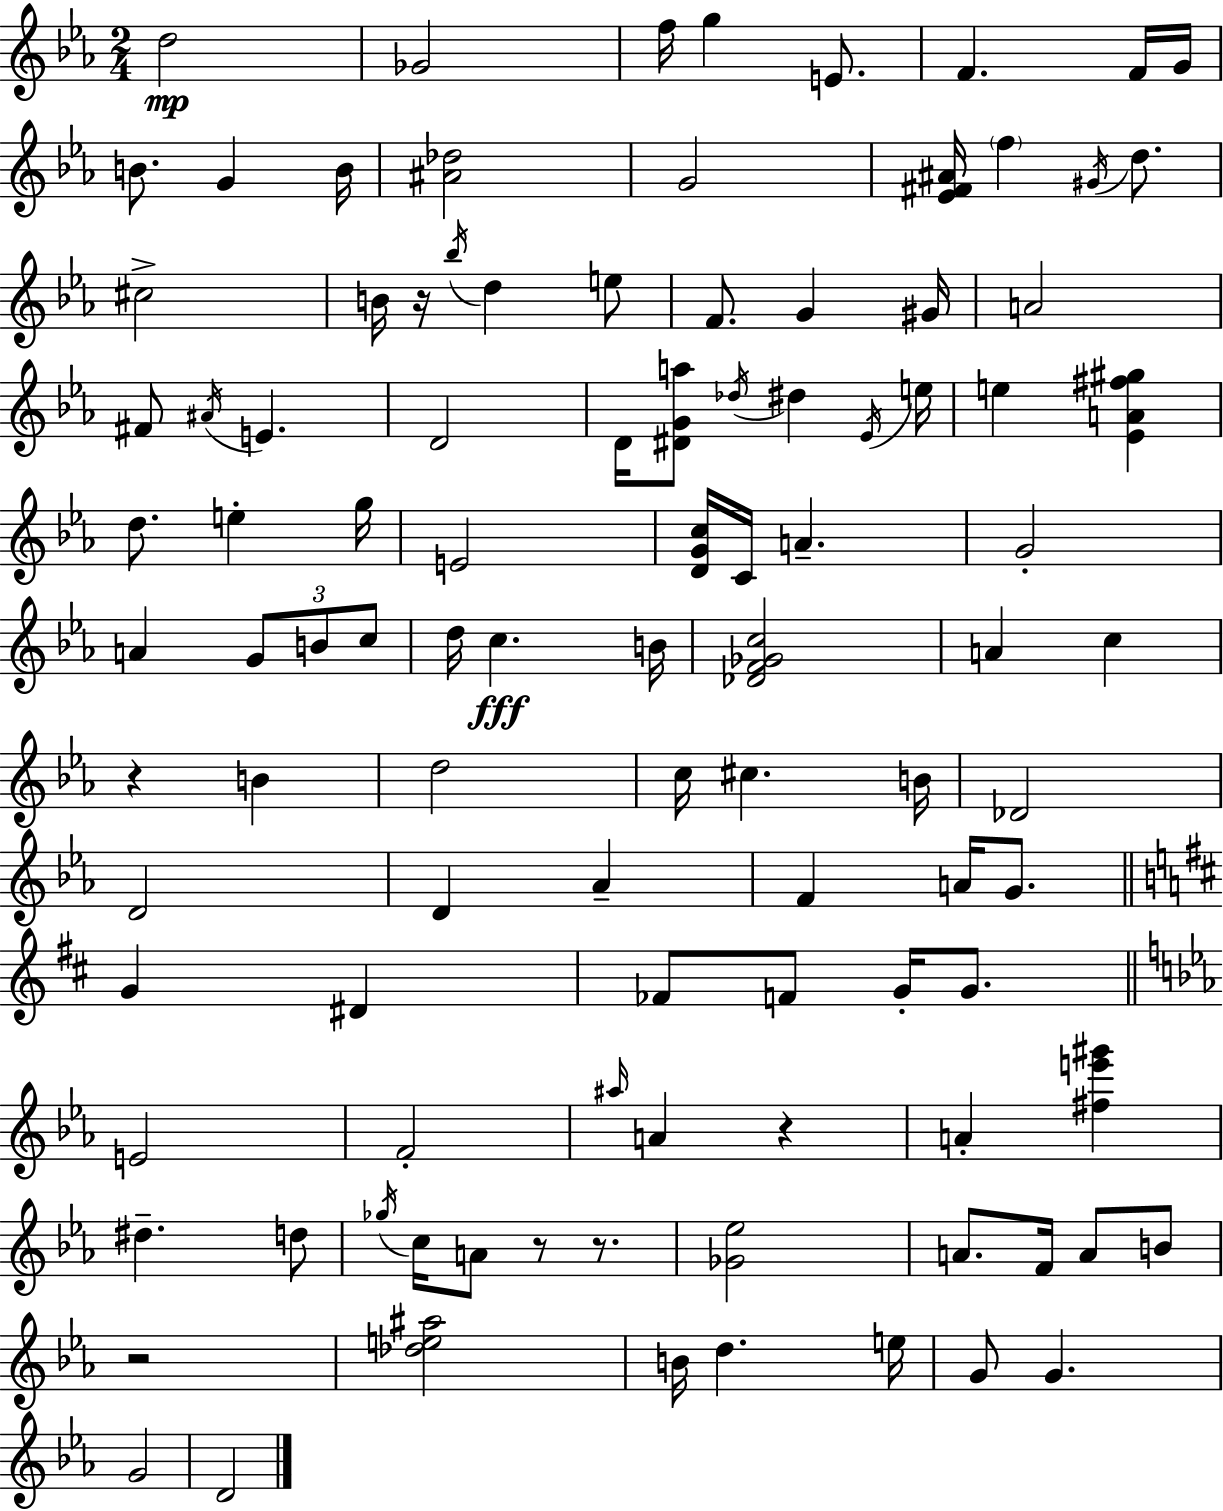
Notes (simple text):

D5/h Gb4/h F5/s G5/q E4/e. F4/q. F4/s G4/s B4/e. G4/q B4/s [A#4,Db5]/h G4/h [Eb4,F#4,A#4]/s F5/q {G#4/s} D5/e. C#5/h B4/s R/s {Bb5/s} D5/q E5/e F4/e. G4/q G#4/s A4/h F#4/e {A#4/s} E4/q. D4/h D4/s [D#4,G4,A5]/e {Db5/s} D#5/q {Eb4/s} E5/s E5/q [Eb4,A4,F#5,G#5]/q D5/e. E5/q G5/s E4/h [D4,G4,C5]/s C4/s A4/q. G4/h A4/q 3(G4/e B4/e C5/e) D5/s C5/q. B4/s [Db4,F4,Gb4,C5]/h A4/q C5/q R/q B4/q D5/h C5/s C#5/q. B4/s Db4/h D4/h D4/q Ab4/q F4/q A4/s G4/e. G4/q D#4/q Fb4/e F4/e G4/s G4/e. E4/h F4/h {A#5/s} A4/q R/q A4/q [F#5,E6,G#6]/q D#5/q. D5/e {Gb5/s} C5/s A4/e R/e R/e. [Gb4,Eb5]/h A4/e. F4/s A4/e B4/e R/h [Db5,E5,A#5]/h B4/s D5/q. E5/s G4/e G4/q. G4/h D4/h